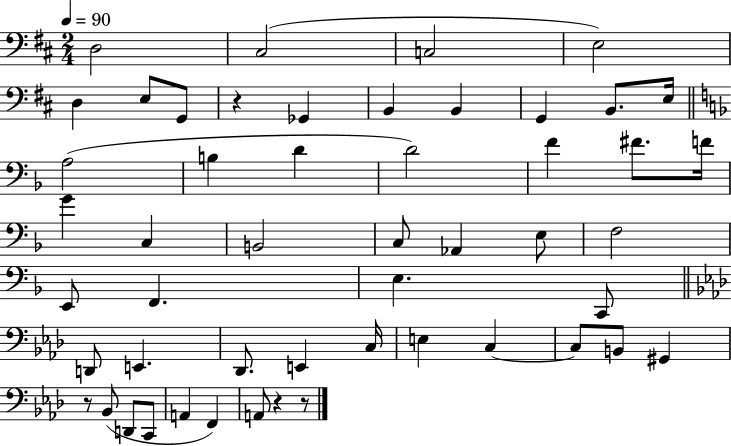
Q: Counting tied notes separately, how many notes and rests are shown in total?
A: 51